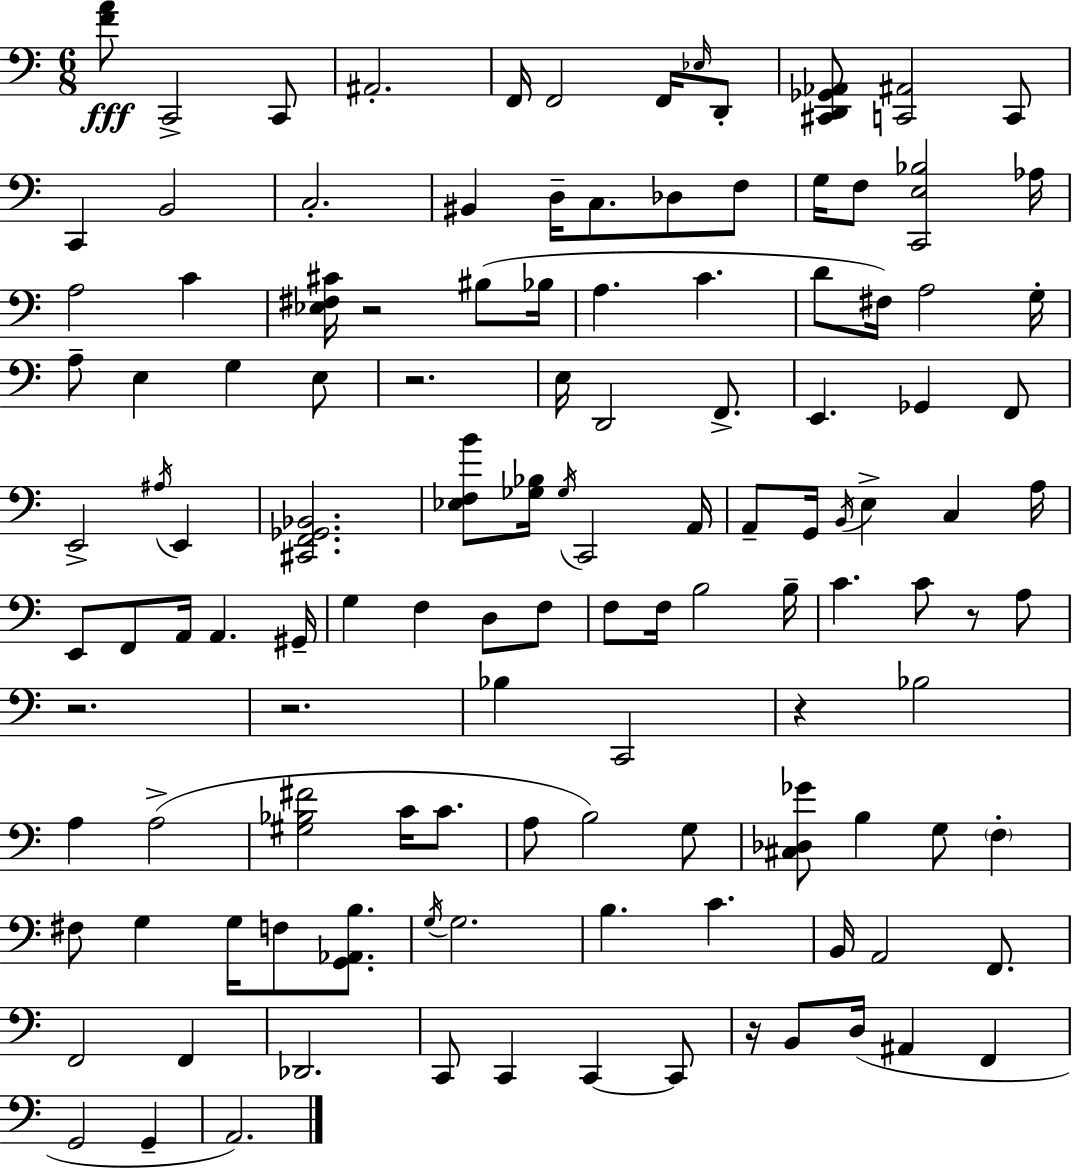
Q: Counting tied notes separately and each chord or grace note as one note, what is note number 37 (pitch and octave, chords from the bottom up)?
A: E3